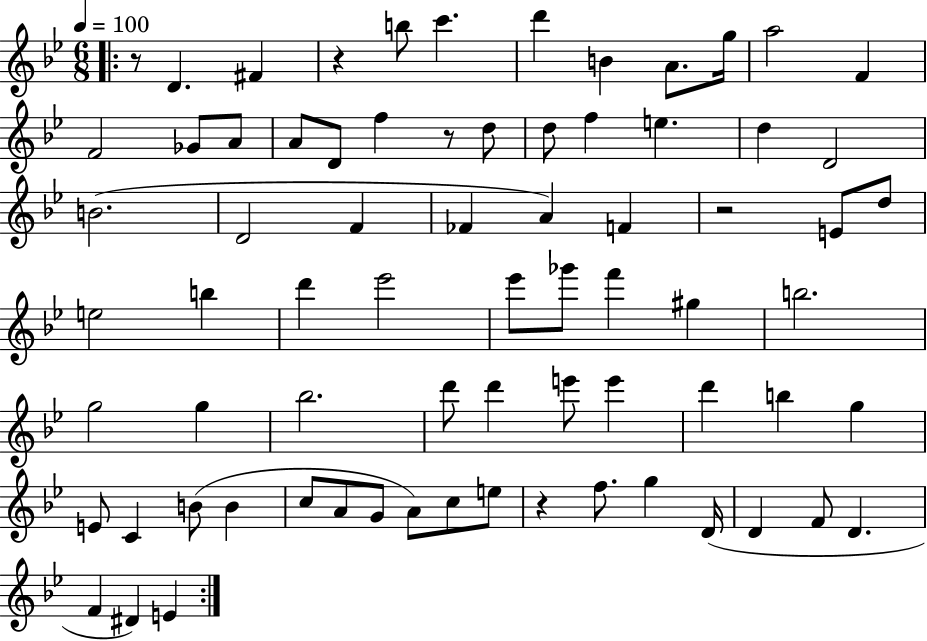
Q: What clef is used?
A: treble